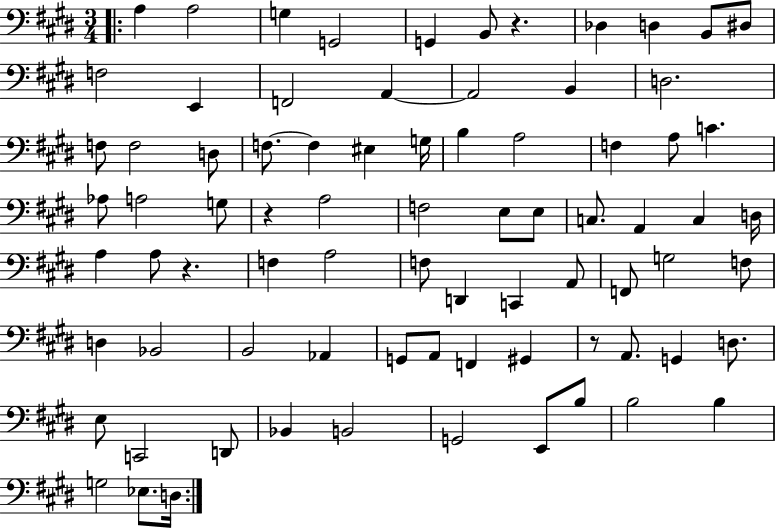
A3/q A3/h G3/q G2/h G2/q B2/e R/q. Db3/q D3/q B2/e D#3/e F3/h E2/q F2/h A2/q A2/h B2/q D3/h. F3/e F3/h D3/e F3/e. F3/q E#3/q G3/s B3/q A3/h F3/q A3/e C4/q. Ab3/e A3/h G3/e R/q A3/h F3/h E3/e E3/e C3/e. A2/q C3/q D3/s A3/q A3/e R/q. F3/q A3/h F3/e D2/q C2/q A2/e F2/e G3/h F3/e D3/q Bb2/h B2/h Ab2/q G2/e A2/e F2/q G#2/q R/e A2/e. G2/q D3/e. E3/e C2/h D2/e Bb2/q B2/h G2/h E2/e B3/e B3/h B3/q G3/h Eb3/e. D3/s